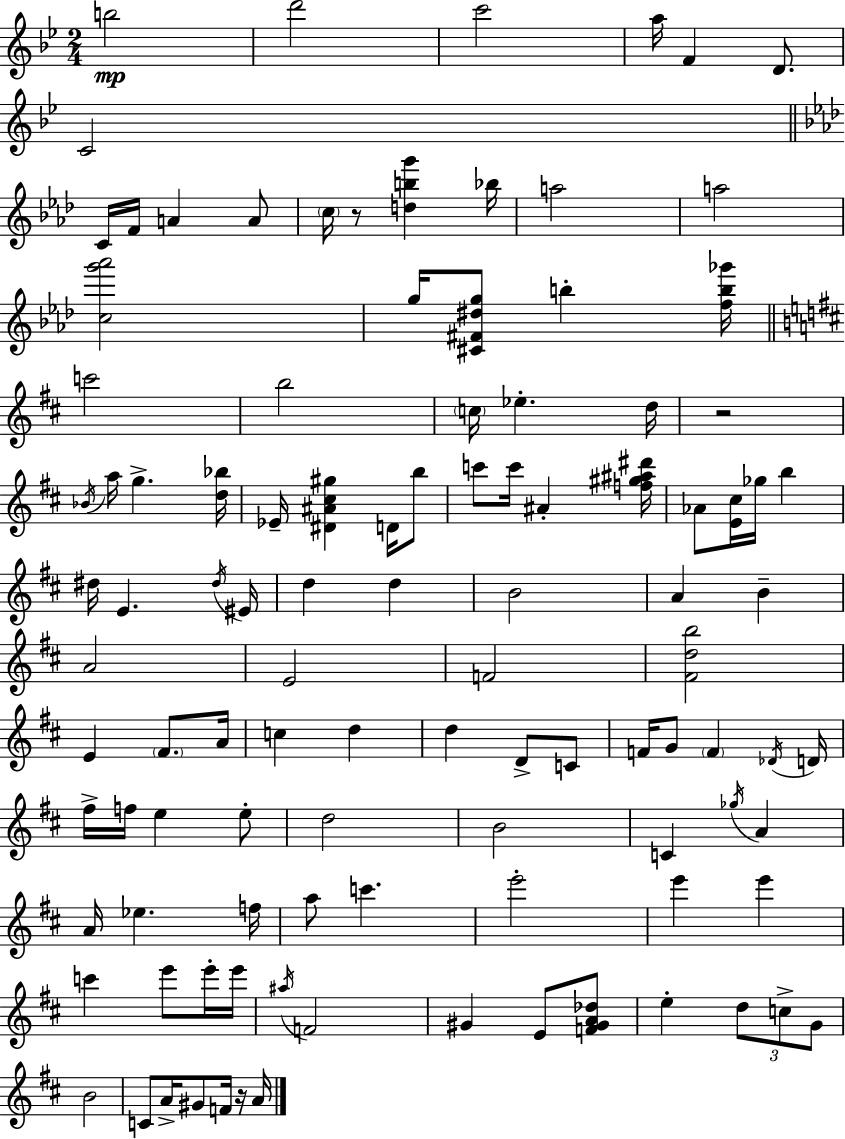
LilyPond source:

{
  \clef treble
  \numericTimeSignature
  \time 2/4
  \key g \minor
  b''2\mp | d'''2 | c'''2 | a''16 f'4 d'8. | \break c'2 | \bar "||" \break \key aes \major c'16 f'16 a'4 a'8 | \parenthesize c''16 r8 <d'' b'' g'''>4 bes''16 | a''2 | a''2 | \break <c'' g''' aes'''>2 | g''16 <cis' fis' dis'' g''>8 b''4-. <f'' b'' ges'''>16 | \bar "||" \break \key d \major c'''2 | b''2 | \parenthesize c''16 ees''4.-. d''16 | r2 | \break \acciaccatura { bes'16 } a''16 g''4.-> <d'' bes''>16 | ees'16-- <dis' ais' cis'' gis''>4 d'16 b''8 | c'''8 c'''16 ais'4-. <f'' gis'' ais'' dis'''>16 | aes'8 <e' cis''>16 ges''16 b''4 | \break dis''16 e'4. \acciaccatura { dis''16 } eis'16 | d''4 d''4 | b'2 | a'4 b'4-- | \break a'2 | e'2 | f'2 | <fis' d'' b''>2 | \break e'4 \parenthesize fis'8. a'16 | c''4 d''4 | d''4 d'8-> c'8 | f'16 g'8 \parenthesize f'4 \acciaccatura { des'16 } d'16 | \break fis''16-> f''16 e''4 e''8-. | d''2 | b'2 | c'4 \acciaccatura { ges''16 } a'4 | \break a'16 ees''4. f''16 | a''8 c'''4. | e'''2-. | e'''4 e'''4 | \break c'''4 e'''8 e'''16-. e'''16 | \acciaccatura { ais''16 } f'2 | gis'4 e'8 <f' gis' a' des''>8 | e''4-. \tuplet 3/2 { d''8 c''8-> g'8 } | \break b'2 | c'8 a'16-> gis'8 f'16 r16 a'16 | \bar "|."
}